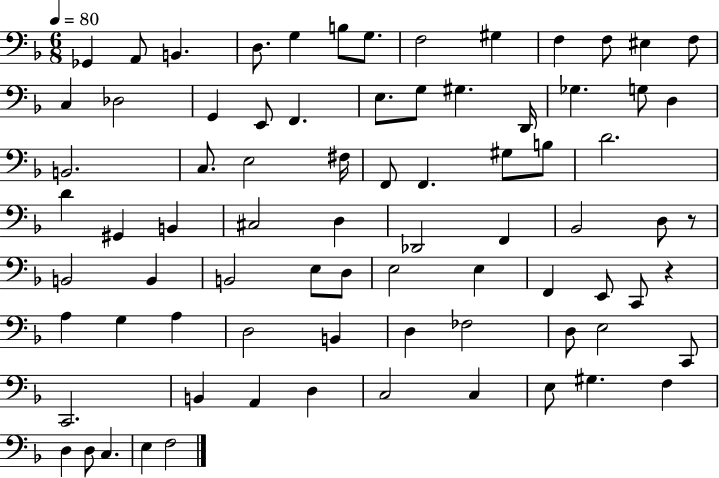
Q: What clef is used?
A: bass